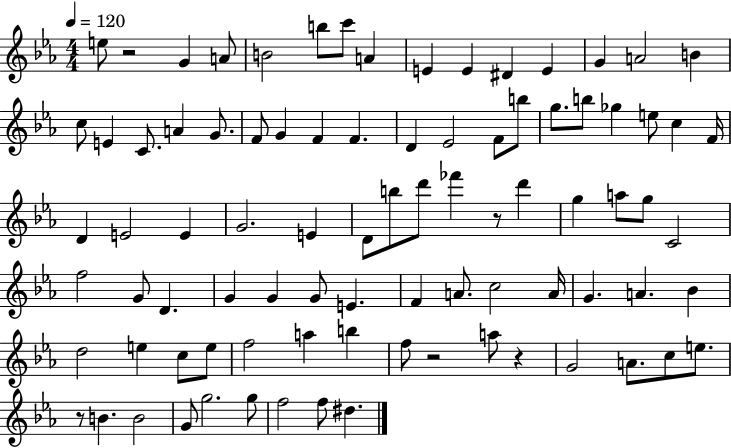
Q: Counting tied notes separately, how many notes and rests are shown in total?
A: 87